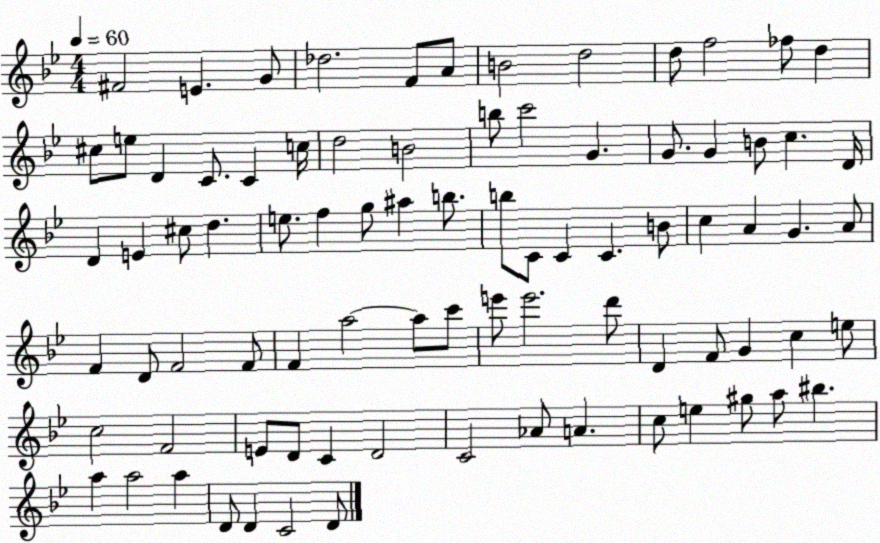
X:1
T:
M:4/4
L:1/8
Q:1/4=60
K:Bb
^F4 =E3 G | _d6 F A | =B4 d4 | d f4 _f d2 |
^c =e D2 =C3/2 =C2 =c/2 | d4 =B4 | =b c'4 G3 | G3/2 G2 =B c3 D/2 |
D2 =E2 ^c d3 | =e3/2 f2 g ^a2 =b3/2 | =b C C2 C3 =B | c2 A2 G3 A |
F2 D F4 F | F2 a4- a c' | =e' =e'6 d' | D2 F G2 c2 =e |
c4 F4 | =E D C2 D4 | C4 _A =A3 | c =e2 ^g a ^b3 |
a2 a4 a2 | D D2 C4 D |]